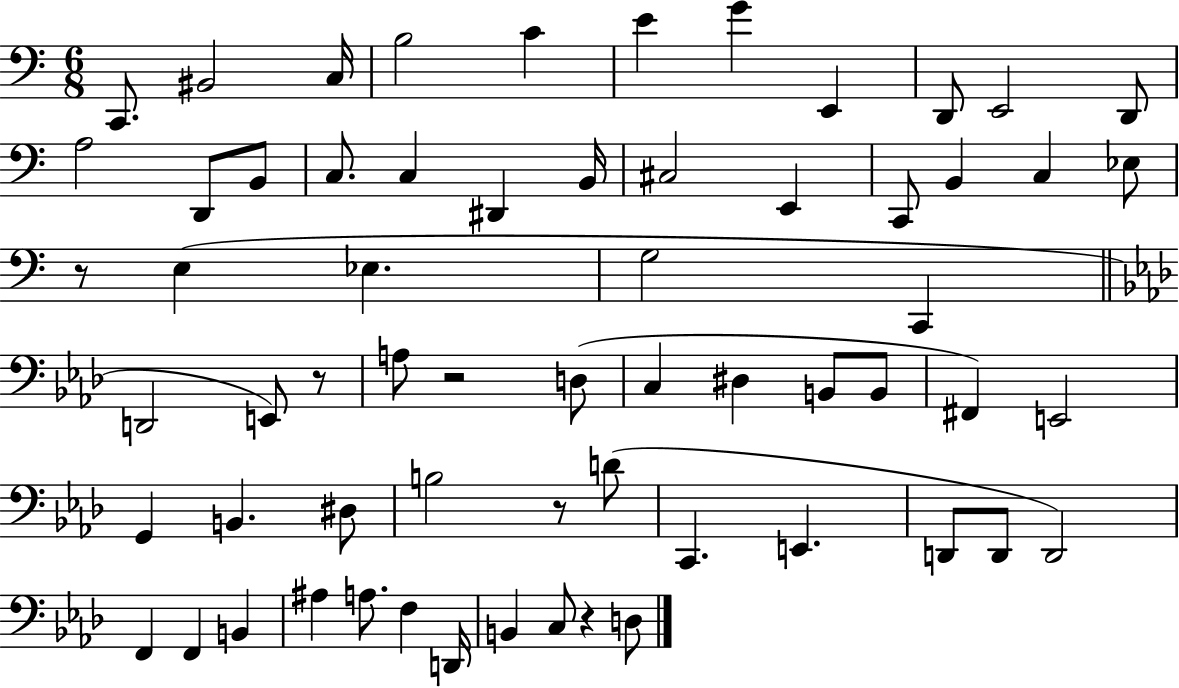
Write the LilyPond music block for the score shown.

{
  \clef bass
  \numericTimeSignature
  \time 6/8
  \key c \major
  c,8. bis,2 c16 | b2 c'4 | e'4 g'4 e,4 | d,8 e,2 d,8 | \break a2 d,8 b,8 | c8. c4 dis,4 b,16 | cis2 e,4 | c,8 b,4 c4 ees8 | \break r8 e4( ees4. | g2 c,4 | \bar "||" \break \key aes \major d,2 e,8) r8 | a8 r2 d8( | c4 dis4 b,8 b,8 | fis,4) e,2 | \break g,4 b,4. dis8 | b2 r8 d'8( | c,4. e,4. | d,8 d,8 d,2) | \break f,4 f,4 b,4 | ais4 a8. f4 d,16 | b,4 c8 r4 d8 | \bar "|."
}